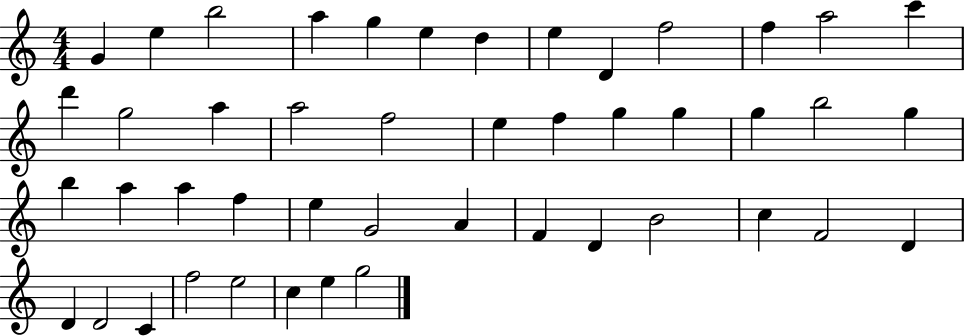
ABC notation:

X:1
T:
M:4/4
L:1/8
K:C
G2 e2 b4 | a2 g2 e2 d2 | e2 D2 f4 | f2 a4 c'2 |
d'2 g4 a2 | a4 f4 | e2 f2 g2 g2 | g2 b4 g2 |
b2 a2 a2 f2 | e2 G4 A2 | F2 D2 B4 | c2 F4 D2 |
D2 D4 C2 | f4 e4 | c2 e2 g4 |]